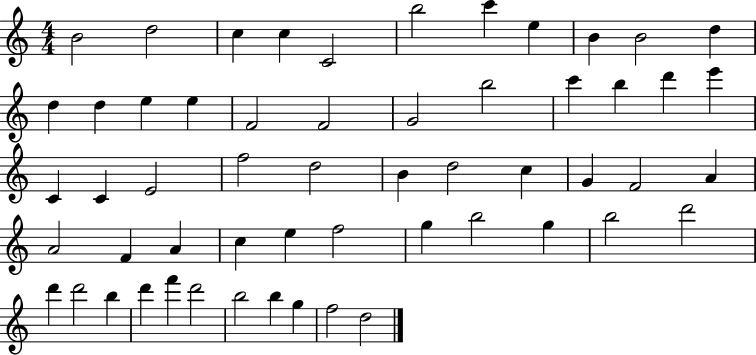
X:1
T:
M:4/4
L:1/8
K:C
B4 d4 | c2 c2 C4 | b4 c'2 e2 | B2 B4 d2 |
d2 d2 e2 e2 | F4 F4 | G4 b4 | c'2 b2 d'2 e'2 |
C2 C2 E4 | f4 d4 | B2 d4 c2 | G2 F4 A2 |
A4 F2 A2 | c2 e2 f4 | g2 b4 g2 | b4 d'4 |
d'2 d'4 b2 | d'2 f'2 d'4 | b4 b2 g2 | f4 d4 |]